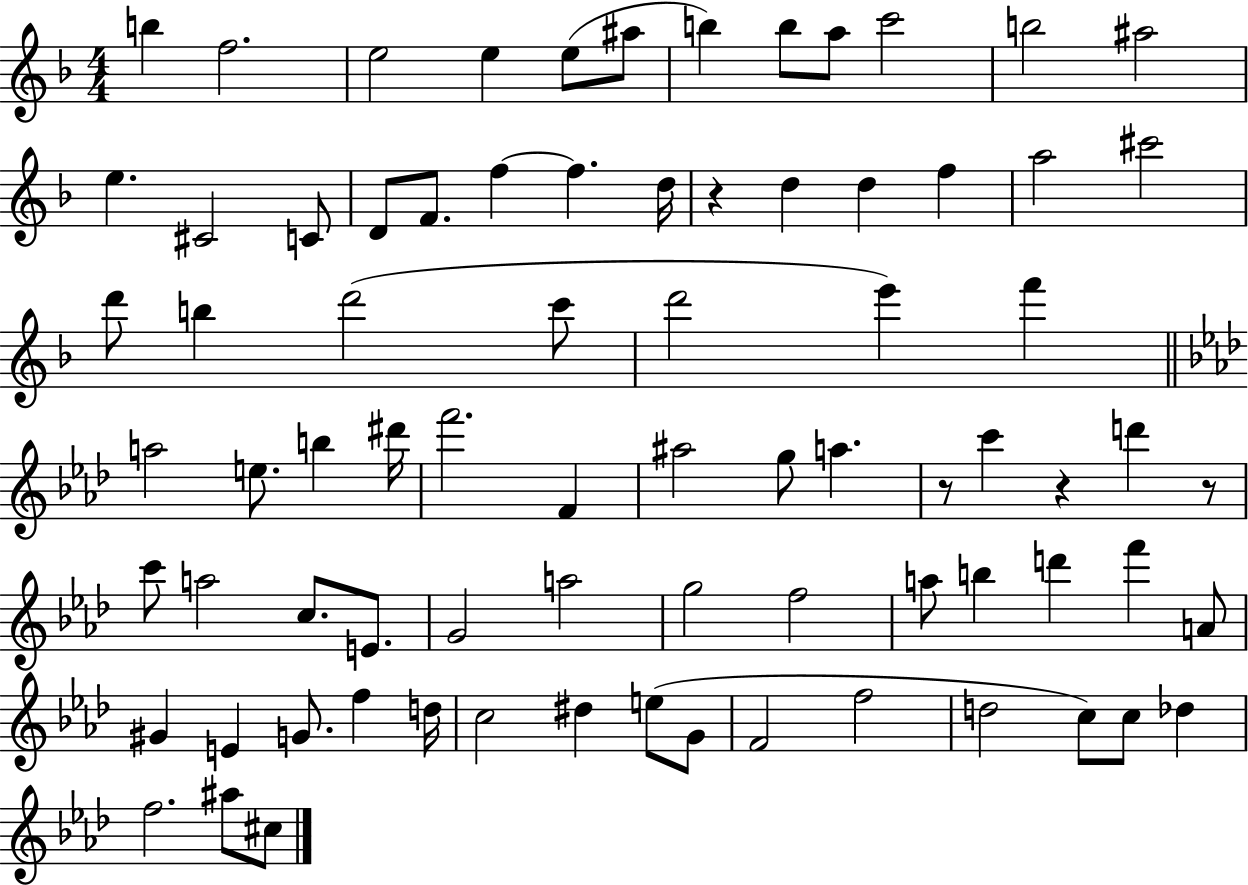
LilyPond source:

{
  \clef treble
  \numericTimeSignature
  \time 4/4
  \key f \major
  b''4 f''2. | e''2 e''4 e''8( ais''8 | b''4) b''8 a''8 c'''2 | b''2 ais''2 | \break e''4. cis'2 c'8 | d'8 f'8. f''4~ f''4. d''16 | r4 d''4 d''4 f''4 | a''2 cis'''2 | \break d'''8 b''4 d'''2( c'''8 | d'''2 e'''4) f'''4 | \bar "||" \break \key aes \major a''2 e''8. b''4 dis'''16 | f'''2. f'4 | ais''2 g''8 a''4. | r8 c'''4 r4 d'''4 r8 | \break c'''8 a''2 c''8. e'8. | g'2 a''2 | g''2 f''2 | a''8 b''4 d'''4 f'''4 a'8 | \break gis'4 e'4 g'8. f''4 d''16 | c''2 dis''4 e''8( g'8 | f'2 f''2 | d''2 c''8) c''8 des''4 | \break f''2. ais''8 cis''8 | \bar "|."
}